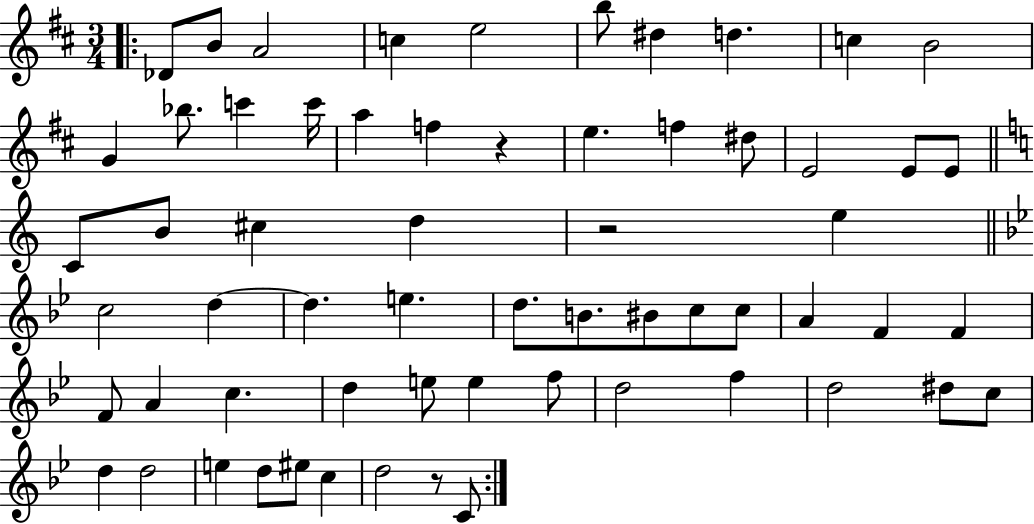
Db4/e B4/e A4/h C5/q E5/h B5/e D#5/q D5/q. C5/q B4/h G4/q Bb5/e. C6/q C6/s A5/q F5/q R/q E5/q. F5/q D#5/e E4/h E4/e E4/e C4/e B4/e C#5/q D5/q R/h E5/q C5/h D5/q D5/q. E5/q. D5/e. B4/e. B#4/e C5/e C5/e A4/q F4/q F4/q F4/e A4/q C5/q. D5/q E5/e E5/q F5/e D5/h F5/q D5/h D#5/e C5/e D5/q D5/h E5/q D5/e E#5/e C5/q D5/h R/e C4/e